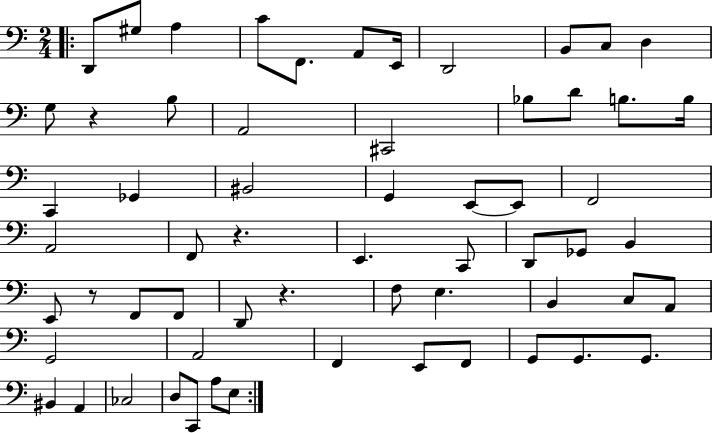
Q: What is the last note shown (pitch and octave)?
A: E3